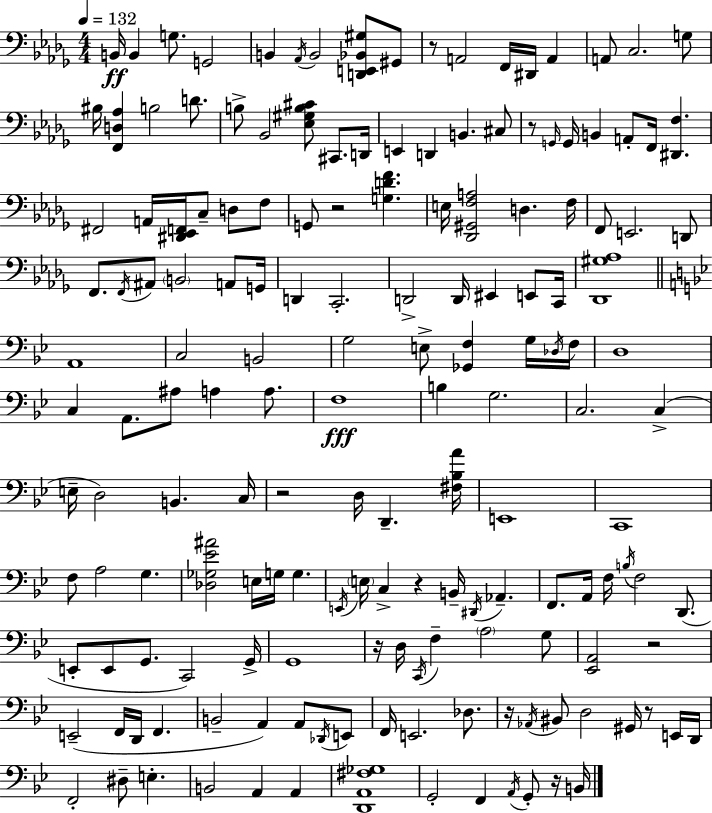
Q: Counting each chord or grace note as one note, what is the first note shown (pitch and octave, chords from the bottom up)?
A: B2